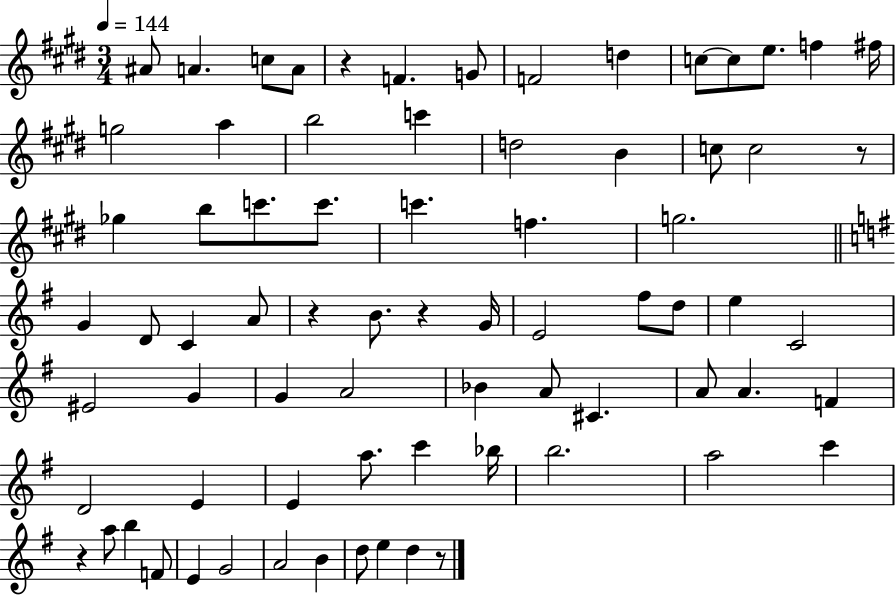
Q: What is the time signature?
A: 3/4